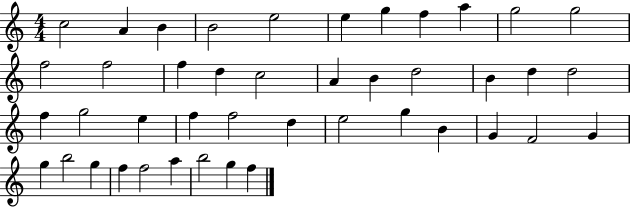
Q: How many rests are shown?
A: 0